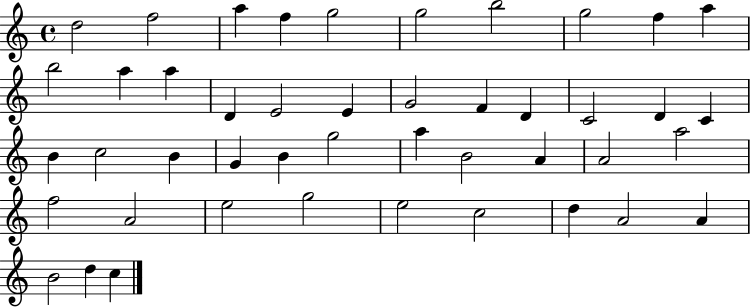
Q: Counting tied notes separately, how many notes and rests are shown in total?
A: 45